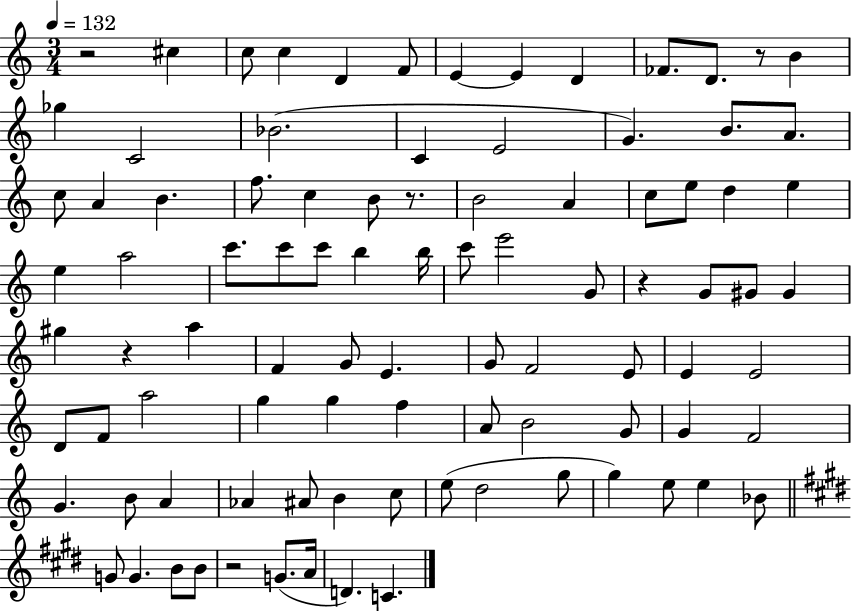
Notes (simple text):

R/h C#5/q C5/e C5/q D4/q F4/e E4/q E4/q D4/q Fb4/e. D4/e. R/e B4/q Gb5/q C4/h Bb4/h. C4/q E4/h G4/q. B4/e. A4/e. C5/e A4/q B4/q. F5/e. C5/q B4/e R/e. B4/h A4/q C5/e E5/e D5/q E5/q E5/q A5/h C6/e. C6/e C6/e B5/q B5/s C6/e E6/h G4/e R/q G4/e G#4/e G#4/q G#5/q R/q A5/q F4/q G4/e E4/q. G4/e F4/h E4/e E4/q E4/h D4/e F4/e A5/h G5/q G5/q F5/q A4/e B4/h G4/e G4/q F4/h G4/q. B4/e A4/q Ab4/q A#4/e B4/q C5/e E5/e D5/h G5/e G5/q E5/e E5/q Bb4/e G4/e G4/q. B4/e B4/e R/h G4/e. A4/s D4/q. C4/q.